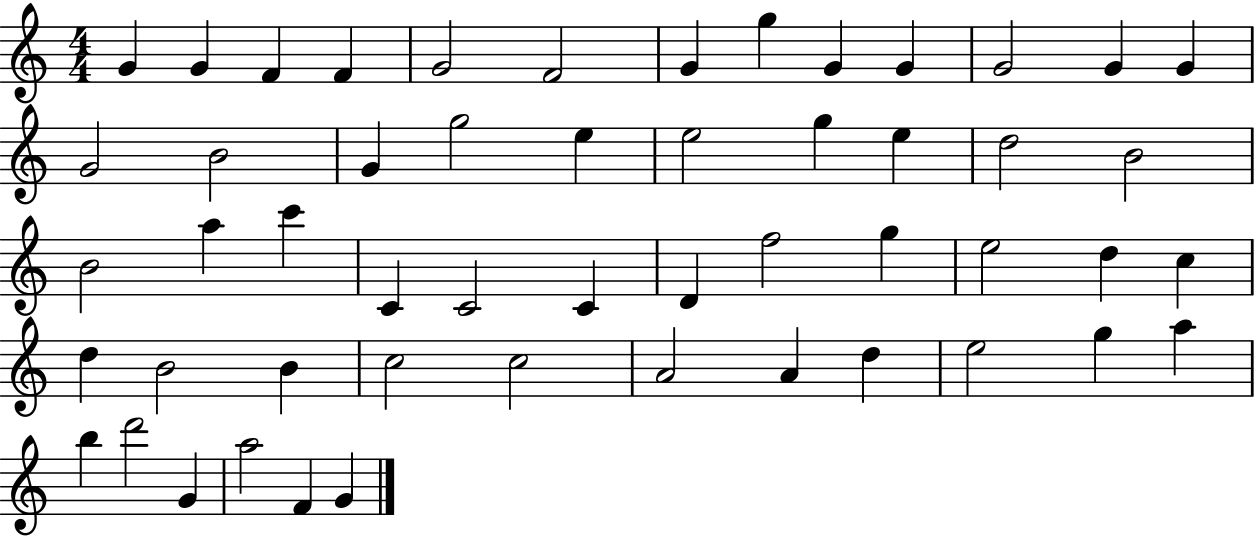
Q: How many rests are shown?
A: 0